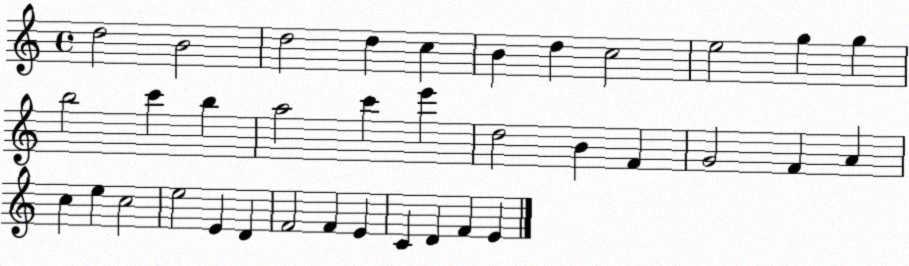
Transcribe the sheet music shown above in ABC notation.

X:1
T:
M:C
L:1/8
K:C
d4 B4 | d4 d2 c2 | B2 d2 c4 | e4 g2 g2 |
b4 c'2 b2 | a4 c'2 e'2 | d4 B2 F2 | G4 F2 A2 |
c2 e2 c4 | e4 E2 D2 | F4 F2 E2 | C2 D2 F2 E2 |]